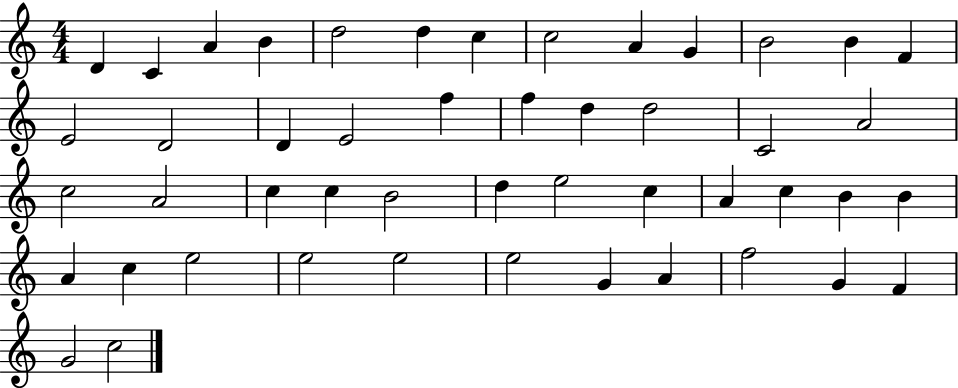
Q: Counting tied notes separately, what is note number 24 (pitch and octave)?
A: C5